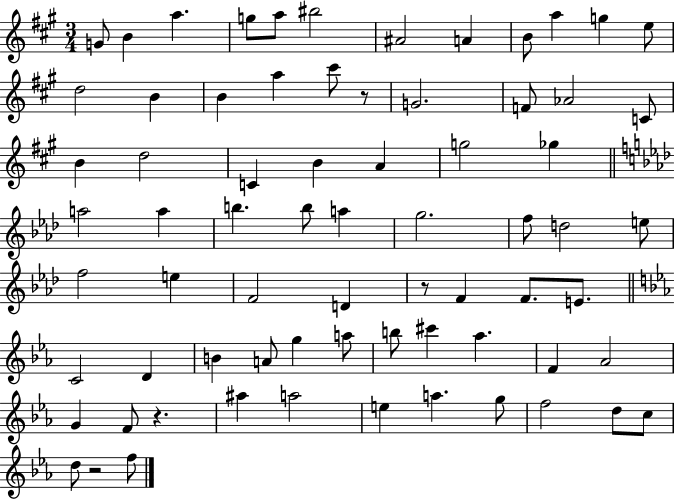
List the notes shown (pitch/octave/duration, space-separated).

G4/e B4/q A5/q. G5/e A5/e B#5/h A#4/h A4/q B4/e A5/q G5/q E5/e D5/h B4/q B4/q A5/q C#6/e R/e G4/h. F4/e Ab4/h C4/e B4/q D5/h C4/q B4/q A4/q G5/h Gb5/q A5/h A5/q B5/q. B5/e A5/q G5/h. F5/e D5/h E5/e F5/h E5/q F4/h D4/q R/e F4/q F4/e. E4/e. C4/h D4/q B4/q A4/e G5/q A5/e B5/e C#6/q Ab5/q. F4/q Ab4/h G4/q F4/e R/q. A#5/q A5/h E5/q A5/q. G5/e F5/h D5/e C5/e D5/e R/h F5/e